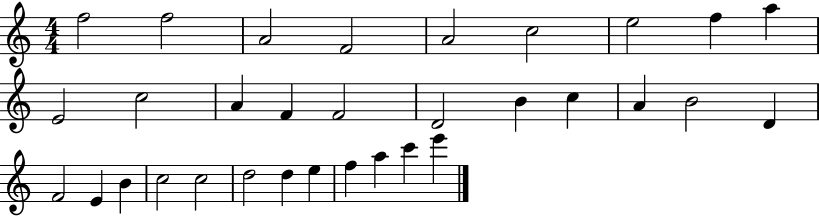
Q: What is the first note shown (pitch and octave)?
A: F5